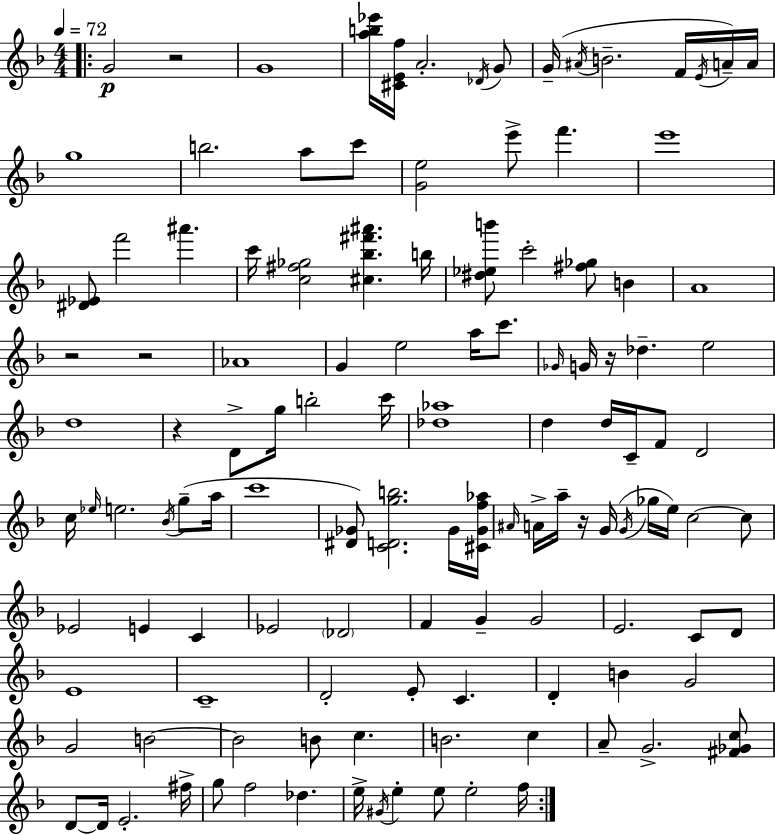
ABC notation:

X:1
T:
M:4/4
L:1/8
Q:1/4=72
K:F
|: !p!G4 z4 | G8 | [a=b_e']/2 [^C=Ef]/2 .A6 {/_D/2} G | (!tenuto!G/2 {/^A/2} !tenuto!=B6 F/2 {/E/2} !tenuto!=A/2) =A/2 |
g8 | =b6 a c' | [Ge]4 !accent!e' f'3 | e'8 |
[^D_E] f'4 ^a'3 | c'/2 [c^f_g]4 [^cb^f'^a']3 =b/2 | [^d_e=b'] .c'4 [^f_g] =B2 | A8 |
z4 z4 | _A8 | G2 e4 a/2 c'3/2 | {_G/2} =G/2 z/2 !tenuto!_d3 e4 |
d8 | z2 !accent!D g/2 .=b4 c'/2 | [_d_a]8 | d2 d/2 !tenuto!C/2 F D4 |
c/2 {_e/2} =e6 {/B/2} (!tenuto!g a/2 | c'8 | [^D_G]) [C=D=g=b]6 _G/2 [^C_Gf_a]/2 | {^A/2} !accent!=A/2 !tenuto!=a/2 z/2 (G/2 {/G/2} _g/2 e/2) c4- c |
_E4 =E2 C2 | _E4 _D4 | F2 !tenuto!G2 G4 | E6 C D |
E8 | !tenuto!C8 | .D4 .E C3 | .D2 =B2 G4 |
G4 =B4- | =B4 =B c3 | =B6 c2 | !tenuto!A !accent!G6 [^F_Gc] |
D- D/2 .E6 !accent!^f/2 | g f4 _d3 | !accent!e/2 {/^G/2} .e2 e .e4 f/2 :|